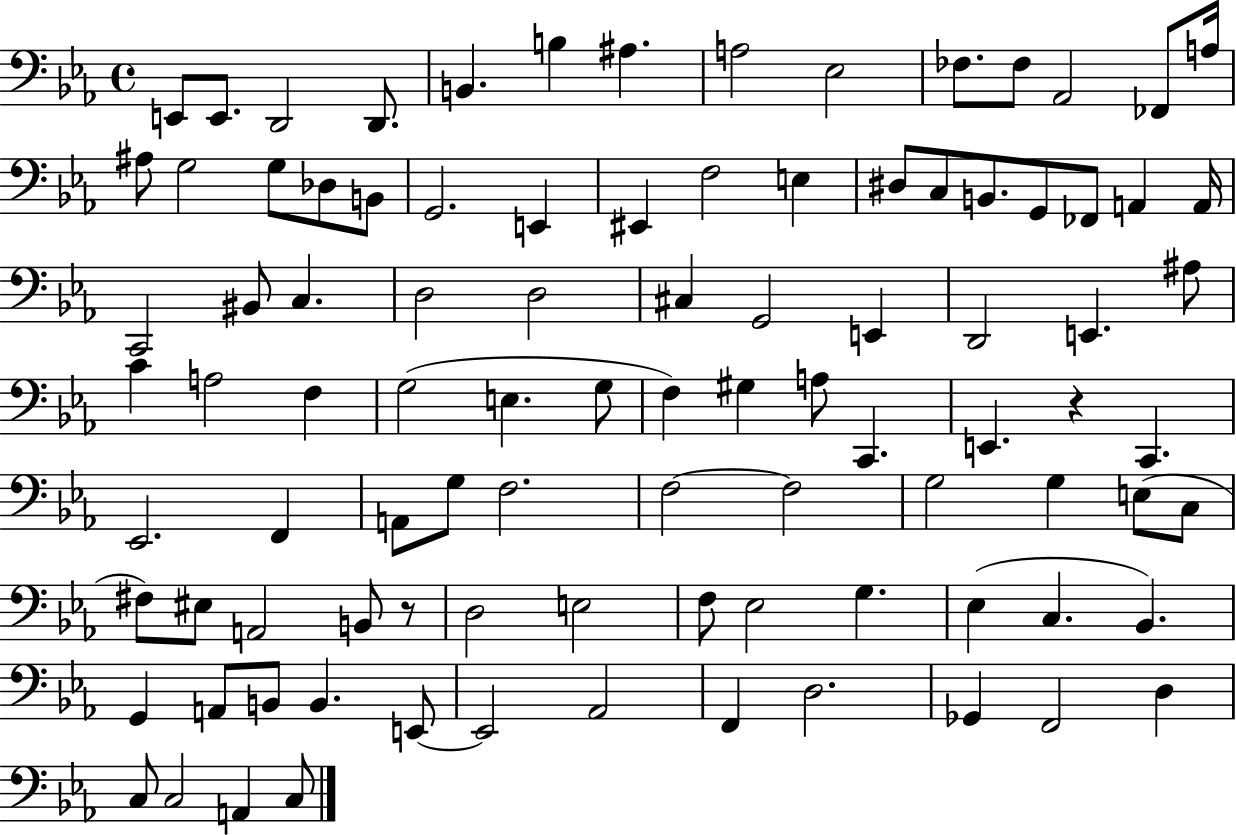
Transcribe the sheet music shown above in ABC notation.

X:1
T:
M:C
L:1/8
K:Eb clef=bass
=E,, =E,,3/2 D,,4 D,,3/2 | =B,,3 =B,2 ^A,3 | =A,4 E,4 | _F,3/2 _F, A,,4 _F,, =A,/2 |
^A, G,4 G, _D, =B,, | G,,6 =E,,2 | ^E,,2 F,4 =E,2 | ^D, C, =B,,3/2 G,, _F,, =A,,2 =A,,/2 |
C,,4 ^B,, C,3 | D,4 D,4 | ^C,2 G,,4 =E,,2 | D,,4 =E,,3 ^A, |
C2 =A,4 F,2 | (G,4 =E,3 G, | F,2) ^G,2 =A, C,,3 | =E,,3 z2 C,,3 |
E,,6 F,,2 | =A,, G, F,6 | F,4- F,4 | G,4 G,2 (=E, C, |
^F,) ^E, =A,,4 =B,, z | D,4 =E,4 | F, E,4 G,3 | (E,2 C,3 B,,3) |
G,,2 =A,, =B,, =B,,3 =E,,- | =E,,4 A,,4 | F,,2 D,6 | _G,,2 F,,4 D,2 |
C, C,4 =A,,2 C, |]